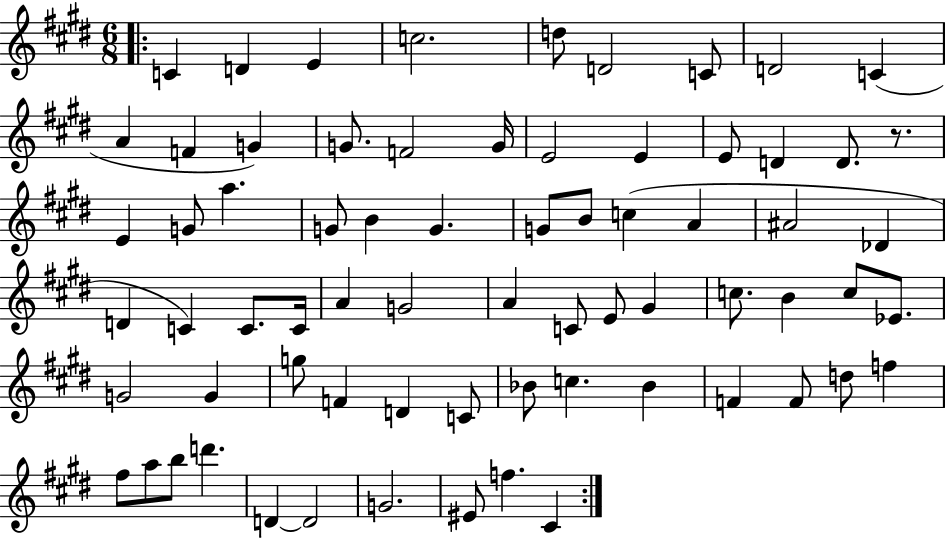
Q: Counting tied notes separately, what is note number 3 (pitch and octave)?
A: E4